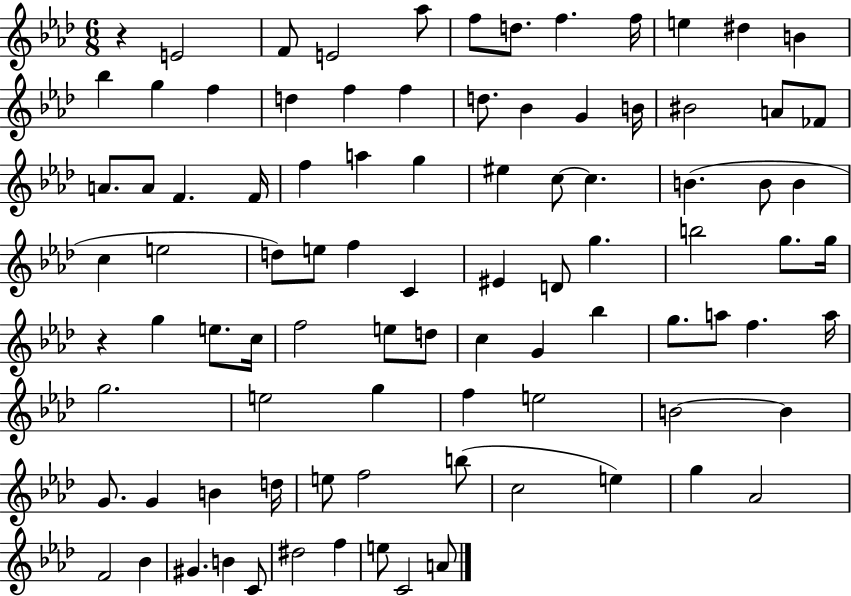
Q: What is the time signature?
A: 6/8